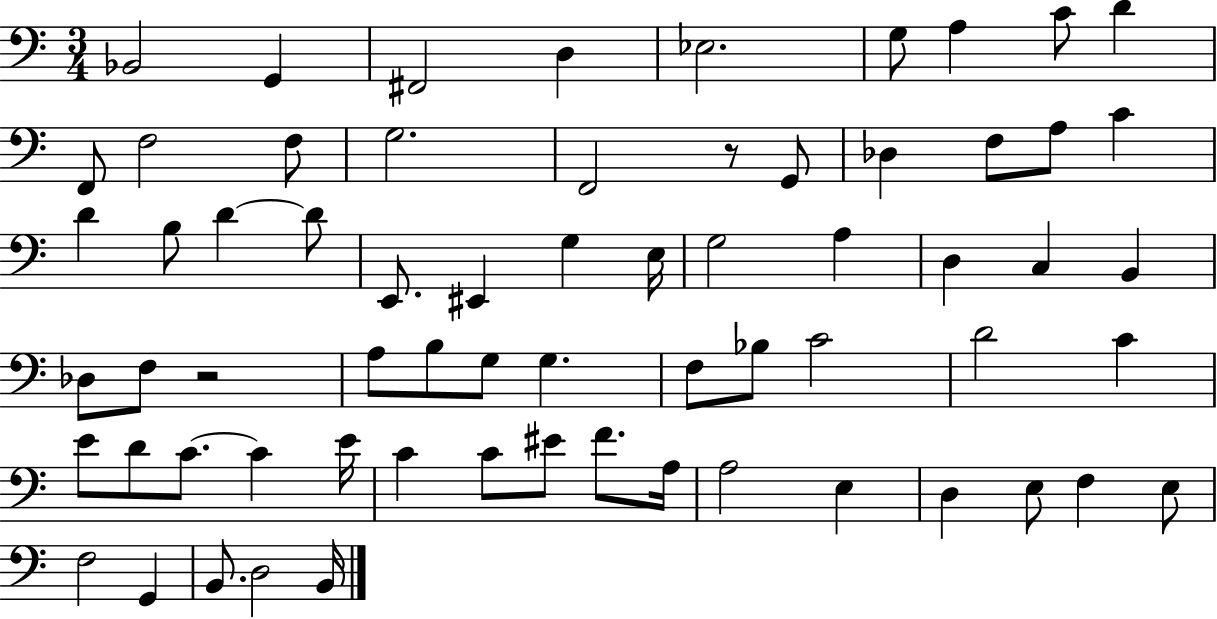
Bb2/h G2/q F#2/h D3/q Eb3/h. G3/e A3/q C4/e D4/q F2/e F3/h F3/e G3/h. F2/h R/e G2/e Db3/q F3/e A3/e C4/q D4/q B3/e D4/q D4/e E2/e. E#2/q G3/q E3/s G3/h A3/q D3/q C3/q B2/q Db3/e F3/e R/h A3/e B3/e G3/e G3/q. F3/e Bb3/e C4/h D4/h C4/q E4/e D4/e C4/e. C4/q E4/s C4/q C4/e E#4/e F4/e. A3/s A3/h E3/q D3/q E3/e F3/q E3/e F3/h G2/q B2/e. D3/h B2/s